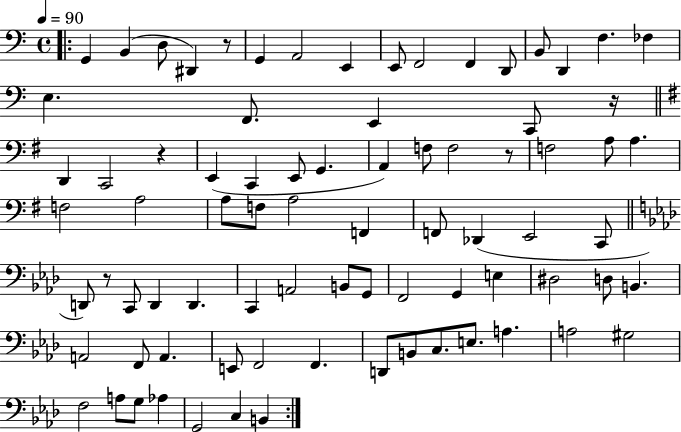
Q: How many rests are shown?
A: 5